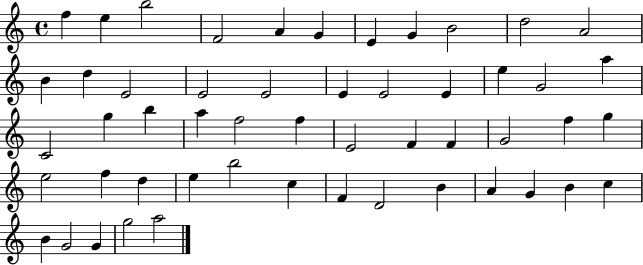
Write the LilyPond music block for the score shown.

{
  \clef treble
  \time 4/4
  \defaultTimeSignature
  \key c \major
  f''4 e''4 b''2 | f'2 a'4 g'4 | e'4 g'4 b'2 | d''2 a'2 | \break b'4 d''4 e'2 | e'2 e'2 | e'4 e'2 e'4 | e''4 g'2 a''4 | \break c'2 g''4 b''4 | a''4 f''2 f''4 | e'2 f'4 f'4 | g'2 f''4 g''4 | \break e''2 f''4 d''4 | e''4 b''2 c''4 | f'4 d'2 b'4 | a'4 g'4 b'4 c''4 | \break b'4 g'2 g'4 | g''2 a''2 | \bar "|."
}